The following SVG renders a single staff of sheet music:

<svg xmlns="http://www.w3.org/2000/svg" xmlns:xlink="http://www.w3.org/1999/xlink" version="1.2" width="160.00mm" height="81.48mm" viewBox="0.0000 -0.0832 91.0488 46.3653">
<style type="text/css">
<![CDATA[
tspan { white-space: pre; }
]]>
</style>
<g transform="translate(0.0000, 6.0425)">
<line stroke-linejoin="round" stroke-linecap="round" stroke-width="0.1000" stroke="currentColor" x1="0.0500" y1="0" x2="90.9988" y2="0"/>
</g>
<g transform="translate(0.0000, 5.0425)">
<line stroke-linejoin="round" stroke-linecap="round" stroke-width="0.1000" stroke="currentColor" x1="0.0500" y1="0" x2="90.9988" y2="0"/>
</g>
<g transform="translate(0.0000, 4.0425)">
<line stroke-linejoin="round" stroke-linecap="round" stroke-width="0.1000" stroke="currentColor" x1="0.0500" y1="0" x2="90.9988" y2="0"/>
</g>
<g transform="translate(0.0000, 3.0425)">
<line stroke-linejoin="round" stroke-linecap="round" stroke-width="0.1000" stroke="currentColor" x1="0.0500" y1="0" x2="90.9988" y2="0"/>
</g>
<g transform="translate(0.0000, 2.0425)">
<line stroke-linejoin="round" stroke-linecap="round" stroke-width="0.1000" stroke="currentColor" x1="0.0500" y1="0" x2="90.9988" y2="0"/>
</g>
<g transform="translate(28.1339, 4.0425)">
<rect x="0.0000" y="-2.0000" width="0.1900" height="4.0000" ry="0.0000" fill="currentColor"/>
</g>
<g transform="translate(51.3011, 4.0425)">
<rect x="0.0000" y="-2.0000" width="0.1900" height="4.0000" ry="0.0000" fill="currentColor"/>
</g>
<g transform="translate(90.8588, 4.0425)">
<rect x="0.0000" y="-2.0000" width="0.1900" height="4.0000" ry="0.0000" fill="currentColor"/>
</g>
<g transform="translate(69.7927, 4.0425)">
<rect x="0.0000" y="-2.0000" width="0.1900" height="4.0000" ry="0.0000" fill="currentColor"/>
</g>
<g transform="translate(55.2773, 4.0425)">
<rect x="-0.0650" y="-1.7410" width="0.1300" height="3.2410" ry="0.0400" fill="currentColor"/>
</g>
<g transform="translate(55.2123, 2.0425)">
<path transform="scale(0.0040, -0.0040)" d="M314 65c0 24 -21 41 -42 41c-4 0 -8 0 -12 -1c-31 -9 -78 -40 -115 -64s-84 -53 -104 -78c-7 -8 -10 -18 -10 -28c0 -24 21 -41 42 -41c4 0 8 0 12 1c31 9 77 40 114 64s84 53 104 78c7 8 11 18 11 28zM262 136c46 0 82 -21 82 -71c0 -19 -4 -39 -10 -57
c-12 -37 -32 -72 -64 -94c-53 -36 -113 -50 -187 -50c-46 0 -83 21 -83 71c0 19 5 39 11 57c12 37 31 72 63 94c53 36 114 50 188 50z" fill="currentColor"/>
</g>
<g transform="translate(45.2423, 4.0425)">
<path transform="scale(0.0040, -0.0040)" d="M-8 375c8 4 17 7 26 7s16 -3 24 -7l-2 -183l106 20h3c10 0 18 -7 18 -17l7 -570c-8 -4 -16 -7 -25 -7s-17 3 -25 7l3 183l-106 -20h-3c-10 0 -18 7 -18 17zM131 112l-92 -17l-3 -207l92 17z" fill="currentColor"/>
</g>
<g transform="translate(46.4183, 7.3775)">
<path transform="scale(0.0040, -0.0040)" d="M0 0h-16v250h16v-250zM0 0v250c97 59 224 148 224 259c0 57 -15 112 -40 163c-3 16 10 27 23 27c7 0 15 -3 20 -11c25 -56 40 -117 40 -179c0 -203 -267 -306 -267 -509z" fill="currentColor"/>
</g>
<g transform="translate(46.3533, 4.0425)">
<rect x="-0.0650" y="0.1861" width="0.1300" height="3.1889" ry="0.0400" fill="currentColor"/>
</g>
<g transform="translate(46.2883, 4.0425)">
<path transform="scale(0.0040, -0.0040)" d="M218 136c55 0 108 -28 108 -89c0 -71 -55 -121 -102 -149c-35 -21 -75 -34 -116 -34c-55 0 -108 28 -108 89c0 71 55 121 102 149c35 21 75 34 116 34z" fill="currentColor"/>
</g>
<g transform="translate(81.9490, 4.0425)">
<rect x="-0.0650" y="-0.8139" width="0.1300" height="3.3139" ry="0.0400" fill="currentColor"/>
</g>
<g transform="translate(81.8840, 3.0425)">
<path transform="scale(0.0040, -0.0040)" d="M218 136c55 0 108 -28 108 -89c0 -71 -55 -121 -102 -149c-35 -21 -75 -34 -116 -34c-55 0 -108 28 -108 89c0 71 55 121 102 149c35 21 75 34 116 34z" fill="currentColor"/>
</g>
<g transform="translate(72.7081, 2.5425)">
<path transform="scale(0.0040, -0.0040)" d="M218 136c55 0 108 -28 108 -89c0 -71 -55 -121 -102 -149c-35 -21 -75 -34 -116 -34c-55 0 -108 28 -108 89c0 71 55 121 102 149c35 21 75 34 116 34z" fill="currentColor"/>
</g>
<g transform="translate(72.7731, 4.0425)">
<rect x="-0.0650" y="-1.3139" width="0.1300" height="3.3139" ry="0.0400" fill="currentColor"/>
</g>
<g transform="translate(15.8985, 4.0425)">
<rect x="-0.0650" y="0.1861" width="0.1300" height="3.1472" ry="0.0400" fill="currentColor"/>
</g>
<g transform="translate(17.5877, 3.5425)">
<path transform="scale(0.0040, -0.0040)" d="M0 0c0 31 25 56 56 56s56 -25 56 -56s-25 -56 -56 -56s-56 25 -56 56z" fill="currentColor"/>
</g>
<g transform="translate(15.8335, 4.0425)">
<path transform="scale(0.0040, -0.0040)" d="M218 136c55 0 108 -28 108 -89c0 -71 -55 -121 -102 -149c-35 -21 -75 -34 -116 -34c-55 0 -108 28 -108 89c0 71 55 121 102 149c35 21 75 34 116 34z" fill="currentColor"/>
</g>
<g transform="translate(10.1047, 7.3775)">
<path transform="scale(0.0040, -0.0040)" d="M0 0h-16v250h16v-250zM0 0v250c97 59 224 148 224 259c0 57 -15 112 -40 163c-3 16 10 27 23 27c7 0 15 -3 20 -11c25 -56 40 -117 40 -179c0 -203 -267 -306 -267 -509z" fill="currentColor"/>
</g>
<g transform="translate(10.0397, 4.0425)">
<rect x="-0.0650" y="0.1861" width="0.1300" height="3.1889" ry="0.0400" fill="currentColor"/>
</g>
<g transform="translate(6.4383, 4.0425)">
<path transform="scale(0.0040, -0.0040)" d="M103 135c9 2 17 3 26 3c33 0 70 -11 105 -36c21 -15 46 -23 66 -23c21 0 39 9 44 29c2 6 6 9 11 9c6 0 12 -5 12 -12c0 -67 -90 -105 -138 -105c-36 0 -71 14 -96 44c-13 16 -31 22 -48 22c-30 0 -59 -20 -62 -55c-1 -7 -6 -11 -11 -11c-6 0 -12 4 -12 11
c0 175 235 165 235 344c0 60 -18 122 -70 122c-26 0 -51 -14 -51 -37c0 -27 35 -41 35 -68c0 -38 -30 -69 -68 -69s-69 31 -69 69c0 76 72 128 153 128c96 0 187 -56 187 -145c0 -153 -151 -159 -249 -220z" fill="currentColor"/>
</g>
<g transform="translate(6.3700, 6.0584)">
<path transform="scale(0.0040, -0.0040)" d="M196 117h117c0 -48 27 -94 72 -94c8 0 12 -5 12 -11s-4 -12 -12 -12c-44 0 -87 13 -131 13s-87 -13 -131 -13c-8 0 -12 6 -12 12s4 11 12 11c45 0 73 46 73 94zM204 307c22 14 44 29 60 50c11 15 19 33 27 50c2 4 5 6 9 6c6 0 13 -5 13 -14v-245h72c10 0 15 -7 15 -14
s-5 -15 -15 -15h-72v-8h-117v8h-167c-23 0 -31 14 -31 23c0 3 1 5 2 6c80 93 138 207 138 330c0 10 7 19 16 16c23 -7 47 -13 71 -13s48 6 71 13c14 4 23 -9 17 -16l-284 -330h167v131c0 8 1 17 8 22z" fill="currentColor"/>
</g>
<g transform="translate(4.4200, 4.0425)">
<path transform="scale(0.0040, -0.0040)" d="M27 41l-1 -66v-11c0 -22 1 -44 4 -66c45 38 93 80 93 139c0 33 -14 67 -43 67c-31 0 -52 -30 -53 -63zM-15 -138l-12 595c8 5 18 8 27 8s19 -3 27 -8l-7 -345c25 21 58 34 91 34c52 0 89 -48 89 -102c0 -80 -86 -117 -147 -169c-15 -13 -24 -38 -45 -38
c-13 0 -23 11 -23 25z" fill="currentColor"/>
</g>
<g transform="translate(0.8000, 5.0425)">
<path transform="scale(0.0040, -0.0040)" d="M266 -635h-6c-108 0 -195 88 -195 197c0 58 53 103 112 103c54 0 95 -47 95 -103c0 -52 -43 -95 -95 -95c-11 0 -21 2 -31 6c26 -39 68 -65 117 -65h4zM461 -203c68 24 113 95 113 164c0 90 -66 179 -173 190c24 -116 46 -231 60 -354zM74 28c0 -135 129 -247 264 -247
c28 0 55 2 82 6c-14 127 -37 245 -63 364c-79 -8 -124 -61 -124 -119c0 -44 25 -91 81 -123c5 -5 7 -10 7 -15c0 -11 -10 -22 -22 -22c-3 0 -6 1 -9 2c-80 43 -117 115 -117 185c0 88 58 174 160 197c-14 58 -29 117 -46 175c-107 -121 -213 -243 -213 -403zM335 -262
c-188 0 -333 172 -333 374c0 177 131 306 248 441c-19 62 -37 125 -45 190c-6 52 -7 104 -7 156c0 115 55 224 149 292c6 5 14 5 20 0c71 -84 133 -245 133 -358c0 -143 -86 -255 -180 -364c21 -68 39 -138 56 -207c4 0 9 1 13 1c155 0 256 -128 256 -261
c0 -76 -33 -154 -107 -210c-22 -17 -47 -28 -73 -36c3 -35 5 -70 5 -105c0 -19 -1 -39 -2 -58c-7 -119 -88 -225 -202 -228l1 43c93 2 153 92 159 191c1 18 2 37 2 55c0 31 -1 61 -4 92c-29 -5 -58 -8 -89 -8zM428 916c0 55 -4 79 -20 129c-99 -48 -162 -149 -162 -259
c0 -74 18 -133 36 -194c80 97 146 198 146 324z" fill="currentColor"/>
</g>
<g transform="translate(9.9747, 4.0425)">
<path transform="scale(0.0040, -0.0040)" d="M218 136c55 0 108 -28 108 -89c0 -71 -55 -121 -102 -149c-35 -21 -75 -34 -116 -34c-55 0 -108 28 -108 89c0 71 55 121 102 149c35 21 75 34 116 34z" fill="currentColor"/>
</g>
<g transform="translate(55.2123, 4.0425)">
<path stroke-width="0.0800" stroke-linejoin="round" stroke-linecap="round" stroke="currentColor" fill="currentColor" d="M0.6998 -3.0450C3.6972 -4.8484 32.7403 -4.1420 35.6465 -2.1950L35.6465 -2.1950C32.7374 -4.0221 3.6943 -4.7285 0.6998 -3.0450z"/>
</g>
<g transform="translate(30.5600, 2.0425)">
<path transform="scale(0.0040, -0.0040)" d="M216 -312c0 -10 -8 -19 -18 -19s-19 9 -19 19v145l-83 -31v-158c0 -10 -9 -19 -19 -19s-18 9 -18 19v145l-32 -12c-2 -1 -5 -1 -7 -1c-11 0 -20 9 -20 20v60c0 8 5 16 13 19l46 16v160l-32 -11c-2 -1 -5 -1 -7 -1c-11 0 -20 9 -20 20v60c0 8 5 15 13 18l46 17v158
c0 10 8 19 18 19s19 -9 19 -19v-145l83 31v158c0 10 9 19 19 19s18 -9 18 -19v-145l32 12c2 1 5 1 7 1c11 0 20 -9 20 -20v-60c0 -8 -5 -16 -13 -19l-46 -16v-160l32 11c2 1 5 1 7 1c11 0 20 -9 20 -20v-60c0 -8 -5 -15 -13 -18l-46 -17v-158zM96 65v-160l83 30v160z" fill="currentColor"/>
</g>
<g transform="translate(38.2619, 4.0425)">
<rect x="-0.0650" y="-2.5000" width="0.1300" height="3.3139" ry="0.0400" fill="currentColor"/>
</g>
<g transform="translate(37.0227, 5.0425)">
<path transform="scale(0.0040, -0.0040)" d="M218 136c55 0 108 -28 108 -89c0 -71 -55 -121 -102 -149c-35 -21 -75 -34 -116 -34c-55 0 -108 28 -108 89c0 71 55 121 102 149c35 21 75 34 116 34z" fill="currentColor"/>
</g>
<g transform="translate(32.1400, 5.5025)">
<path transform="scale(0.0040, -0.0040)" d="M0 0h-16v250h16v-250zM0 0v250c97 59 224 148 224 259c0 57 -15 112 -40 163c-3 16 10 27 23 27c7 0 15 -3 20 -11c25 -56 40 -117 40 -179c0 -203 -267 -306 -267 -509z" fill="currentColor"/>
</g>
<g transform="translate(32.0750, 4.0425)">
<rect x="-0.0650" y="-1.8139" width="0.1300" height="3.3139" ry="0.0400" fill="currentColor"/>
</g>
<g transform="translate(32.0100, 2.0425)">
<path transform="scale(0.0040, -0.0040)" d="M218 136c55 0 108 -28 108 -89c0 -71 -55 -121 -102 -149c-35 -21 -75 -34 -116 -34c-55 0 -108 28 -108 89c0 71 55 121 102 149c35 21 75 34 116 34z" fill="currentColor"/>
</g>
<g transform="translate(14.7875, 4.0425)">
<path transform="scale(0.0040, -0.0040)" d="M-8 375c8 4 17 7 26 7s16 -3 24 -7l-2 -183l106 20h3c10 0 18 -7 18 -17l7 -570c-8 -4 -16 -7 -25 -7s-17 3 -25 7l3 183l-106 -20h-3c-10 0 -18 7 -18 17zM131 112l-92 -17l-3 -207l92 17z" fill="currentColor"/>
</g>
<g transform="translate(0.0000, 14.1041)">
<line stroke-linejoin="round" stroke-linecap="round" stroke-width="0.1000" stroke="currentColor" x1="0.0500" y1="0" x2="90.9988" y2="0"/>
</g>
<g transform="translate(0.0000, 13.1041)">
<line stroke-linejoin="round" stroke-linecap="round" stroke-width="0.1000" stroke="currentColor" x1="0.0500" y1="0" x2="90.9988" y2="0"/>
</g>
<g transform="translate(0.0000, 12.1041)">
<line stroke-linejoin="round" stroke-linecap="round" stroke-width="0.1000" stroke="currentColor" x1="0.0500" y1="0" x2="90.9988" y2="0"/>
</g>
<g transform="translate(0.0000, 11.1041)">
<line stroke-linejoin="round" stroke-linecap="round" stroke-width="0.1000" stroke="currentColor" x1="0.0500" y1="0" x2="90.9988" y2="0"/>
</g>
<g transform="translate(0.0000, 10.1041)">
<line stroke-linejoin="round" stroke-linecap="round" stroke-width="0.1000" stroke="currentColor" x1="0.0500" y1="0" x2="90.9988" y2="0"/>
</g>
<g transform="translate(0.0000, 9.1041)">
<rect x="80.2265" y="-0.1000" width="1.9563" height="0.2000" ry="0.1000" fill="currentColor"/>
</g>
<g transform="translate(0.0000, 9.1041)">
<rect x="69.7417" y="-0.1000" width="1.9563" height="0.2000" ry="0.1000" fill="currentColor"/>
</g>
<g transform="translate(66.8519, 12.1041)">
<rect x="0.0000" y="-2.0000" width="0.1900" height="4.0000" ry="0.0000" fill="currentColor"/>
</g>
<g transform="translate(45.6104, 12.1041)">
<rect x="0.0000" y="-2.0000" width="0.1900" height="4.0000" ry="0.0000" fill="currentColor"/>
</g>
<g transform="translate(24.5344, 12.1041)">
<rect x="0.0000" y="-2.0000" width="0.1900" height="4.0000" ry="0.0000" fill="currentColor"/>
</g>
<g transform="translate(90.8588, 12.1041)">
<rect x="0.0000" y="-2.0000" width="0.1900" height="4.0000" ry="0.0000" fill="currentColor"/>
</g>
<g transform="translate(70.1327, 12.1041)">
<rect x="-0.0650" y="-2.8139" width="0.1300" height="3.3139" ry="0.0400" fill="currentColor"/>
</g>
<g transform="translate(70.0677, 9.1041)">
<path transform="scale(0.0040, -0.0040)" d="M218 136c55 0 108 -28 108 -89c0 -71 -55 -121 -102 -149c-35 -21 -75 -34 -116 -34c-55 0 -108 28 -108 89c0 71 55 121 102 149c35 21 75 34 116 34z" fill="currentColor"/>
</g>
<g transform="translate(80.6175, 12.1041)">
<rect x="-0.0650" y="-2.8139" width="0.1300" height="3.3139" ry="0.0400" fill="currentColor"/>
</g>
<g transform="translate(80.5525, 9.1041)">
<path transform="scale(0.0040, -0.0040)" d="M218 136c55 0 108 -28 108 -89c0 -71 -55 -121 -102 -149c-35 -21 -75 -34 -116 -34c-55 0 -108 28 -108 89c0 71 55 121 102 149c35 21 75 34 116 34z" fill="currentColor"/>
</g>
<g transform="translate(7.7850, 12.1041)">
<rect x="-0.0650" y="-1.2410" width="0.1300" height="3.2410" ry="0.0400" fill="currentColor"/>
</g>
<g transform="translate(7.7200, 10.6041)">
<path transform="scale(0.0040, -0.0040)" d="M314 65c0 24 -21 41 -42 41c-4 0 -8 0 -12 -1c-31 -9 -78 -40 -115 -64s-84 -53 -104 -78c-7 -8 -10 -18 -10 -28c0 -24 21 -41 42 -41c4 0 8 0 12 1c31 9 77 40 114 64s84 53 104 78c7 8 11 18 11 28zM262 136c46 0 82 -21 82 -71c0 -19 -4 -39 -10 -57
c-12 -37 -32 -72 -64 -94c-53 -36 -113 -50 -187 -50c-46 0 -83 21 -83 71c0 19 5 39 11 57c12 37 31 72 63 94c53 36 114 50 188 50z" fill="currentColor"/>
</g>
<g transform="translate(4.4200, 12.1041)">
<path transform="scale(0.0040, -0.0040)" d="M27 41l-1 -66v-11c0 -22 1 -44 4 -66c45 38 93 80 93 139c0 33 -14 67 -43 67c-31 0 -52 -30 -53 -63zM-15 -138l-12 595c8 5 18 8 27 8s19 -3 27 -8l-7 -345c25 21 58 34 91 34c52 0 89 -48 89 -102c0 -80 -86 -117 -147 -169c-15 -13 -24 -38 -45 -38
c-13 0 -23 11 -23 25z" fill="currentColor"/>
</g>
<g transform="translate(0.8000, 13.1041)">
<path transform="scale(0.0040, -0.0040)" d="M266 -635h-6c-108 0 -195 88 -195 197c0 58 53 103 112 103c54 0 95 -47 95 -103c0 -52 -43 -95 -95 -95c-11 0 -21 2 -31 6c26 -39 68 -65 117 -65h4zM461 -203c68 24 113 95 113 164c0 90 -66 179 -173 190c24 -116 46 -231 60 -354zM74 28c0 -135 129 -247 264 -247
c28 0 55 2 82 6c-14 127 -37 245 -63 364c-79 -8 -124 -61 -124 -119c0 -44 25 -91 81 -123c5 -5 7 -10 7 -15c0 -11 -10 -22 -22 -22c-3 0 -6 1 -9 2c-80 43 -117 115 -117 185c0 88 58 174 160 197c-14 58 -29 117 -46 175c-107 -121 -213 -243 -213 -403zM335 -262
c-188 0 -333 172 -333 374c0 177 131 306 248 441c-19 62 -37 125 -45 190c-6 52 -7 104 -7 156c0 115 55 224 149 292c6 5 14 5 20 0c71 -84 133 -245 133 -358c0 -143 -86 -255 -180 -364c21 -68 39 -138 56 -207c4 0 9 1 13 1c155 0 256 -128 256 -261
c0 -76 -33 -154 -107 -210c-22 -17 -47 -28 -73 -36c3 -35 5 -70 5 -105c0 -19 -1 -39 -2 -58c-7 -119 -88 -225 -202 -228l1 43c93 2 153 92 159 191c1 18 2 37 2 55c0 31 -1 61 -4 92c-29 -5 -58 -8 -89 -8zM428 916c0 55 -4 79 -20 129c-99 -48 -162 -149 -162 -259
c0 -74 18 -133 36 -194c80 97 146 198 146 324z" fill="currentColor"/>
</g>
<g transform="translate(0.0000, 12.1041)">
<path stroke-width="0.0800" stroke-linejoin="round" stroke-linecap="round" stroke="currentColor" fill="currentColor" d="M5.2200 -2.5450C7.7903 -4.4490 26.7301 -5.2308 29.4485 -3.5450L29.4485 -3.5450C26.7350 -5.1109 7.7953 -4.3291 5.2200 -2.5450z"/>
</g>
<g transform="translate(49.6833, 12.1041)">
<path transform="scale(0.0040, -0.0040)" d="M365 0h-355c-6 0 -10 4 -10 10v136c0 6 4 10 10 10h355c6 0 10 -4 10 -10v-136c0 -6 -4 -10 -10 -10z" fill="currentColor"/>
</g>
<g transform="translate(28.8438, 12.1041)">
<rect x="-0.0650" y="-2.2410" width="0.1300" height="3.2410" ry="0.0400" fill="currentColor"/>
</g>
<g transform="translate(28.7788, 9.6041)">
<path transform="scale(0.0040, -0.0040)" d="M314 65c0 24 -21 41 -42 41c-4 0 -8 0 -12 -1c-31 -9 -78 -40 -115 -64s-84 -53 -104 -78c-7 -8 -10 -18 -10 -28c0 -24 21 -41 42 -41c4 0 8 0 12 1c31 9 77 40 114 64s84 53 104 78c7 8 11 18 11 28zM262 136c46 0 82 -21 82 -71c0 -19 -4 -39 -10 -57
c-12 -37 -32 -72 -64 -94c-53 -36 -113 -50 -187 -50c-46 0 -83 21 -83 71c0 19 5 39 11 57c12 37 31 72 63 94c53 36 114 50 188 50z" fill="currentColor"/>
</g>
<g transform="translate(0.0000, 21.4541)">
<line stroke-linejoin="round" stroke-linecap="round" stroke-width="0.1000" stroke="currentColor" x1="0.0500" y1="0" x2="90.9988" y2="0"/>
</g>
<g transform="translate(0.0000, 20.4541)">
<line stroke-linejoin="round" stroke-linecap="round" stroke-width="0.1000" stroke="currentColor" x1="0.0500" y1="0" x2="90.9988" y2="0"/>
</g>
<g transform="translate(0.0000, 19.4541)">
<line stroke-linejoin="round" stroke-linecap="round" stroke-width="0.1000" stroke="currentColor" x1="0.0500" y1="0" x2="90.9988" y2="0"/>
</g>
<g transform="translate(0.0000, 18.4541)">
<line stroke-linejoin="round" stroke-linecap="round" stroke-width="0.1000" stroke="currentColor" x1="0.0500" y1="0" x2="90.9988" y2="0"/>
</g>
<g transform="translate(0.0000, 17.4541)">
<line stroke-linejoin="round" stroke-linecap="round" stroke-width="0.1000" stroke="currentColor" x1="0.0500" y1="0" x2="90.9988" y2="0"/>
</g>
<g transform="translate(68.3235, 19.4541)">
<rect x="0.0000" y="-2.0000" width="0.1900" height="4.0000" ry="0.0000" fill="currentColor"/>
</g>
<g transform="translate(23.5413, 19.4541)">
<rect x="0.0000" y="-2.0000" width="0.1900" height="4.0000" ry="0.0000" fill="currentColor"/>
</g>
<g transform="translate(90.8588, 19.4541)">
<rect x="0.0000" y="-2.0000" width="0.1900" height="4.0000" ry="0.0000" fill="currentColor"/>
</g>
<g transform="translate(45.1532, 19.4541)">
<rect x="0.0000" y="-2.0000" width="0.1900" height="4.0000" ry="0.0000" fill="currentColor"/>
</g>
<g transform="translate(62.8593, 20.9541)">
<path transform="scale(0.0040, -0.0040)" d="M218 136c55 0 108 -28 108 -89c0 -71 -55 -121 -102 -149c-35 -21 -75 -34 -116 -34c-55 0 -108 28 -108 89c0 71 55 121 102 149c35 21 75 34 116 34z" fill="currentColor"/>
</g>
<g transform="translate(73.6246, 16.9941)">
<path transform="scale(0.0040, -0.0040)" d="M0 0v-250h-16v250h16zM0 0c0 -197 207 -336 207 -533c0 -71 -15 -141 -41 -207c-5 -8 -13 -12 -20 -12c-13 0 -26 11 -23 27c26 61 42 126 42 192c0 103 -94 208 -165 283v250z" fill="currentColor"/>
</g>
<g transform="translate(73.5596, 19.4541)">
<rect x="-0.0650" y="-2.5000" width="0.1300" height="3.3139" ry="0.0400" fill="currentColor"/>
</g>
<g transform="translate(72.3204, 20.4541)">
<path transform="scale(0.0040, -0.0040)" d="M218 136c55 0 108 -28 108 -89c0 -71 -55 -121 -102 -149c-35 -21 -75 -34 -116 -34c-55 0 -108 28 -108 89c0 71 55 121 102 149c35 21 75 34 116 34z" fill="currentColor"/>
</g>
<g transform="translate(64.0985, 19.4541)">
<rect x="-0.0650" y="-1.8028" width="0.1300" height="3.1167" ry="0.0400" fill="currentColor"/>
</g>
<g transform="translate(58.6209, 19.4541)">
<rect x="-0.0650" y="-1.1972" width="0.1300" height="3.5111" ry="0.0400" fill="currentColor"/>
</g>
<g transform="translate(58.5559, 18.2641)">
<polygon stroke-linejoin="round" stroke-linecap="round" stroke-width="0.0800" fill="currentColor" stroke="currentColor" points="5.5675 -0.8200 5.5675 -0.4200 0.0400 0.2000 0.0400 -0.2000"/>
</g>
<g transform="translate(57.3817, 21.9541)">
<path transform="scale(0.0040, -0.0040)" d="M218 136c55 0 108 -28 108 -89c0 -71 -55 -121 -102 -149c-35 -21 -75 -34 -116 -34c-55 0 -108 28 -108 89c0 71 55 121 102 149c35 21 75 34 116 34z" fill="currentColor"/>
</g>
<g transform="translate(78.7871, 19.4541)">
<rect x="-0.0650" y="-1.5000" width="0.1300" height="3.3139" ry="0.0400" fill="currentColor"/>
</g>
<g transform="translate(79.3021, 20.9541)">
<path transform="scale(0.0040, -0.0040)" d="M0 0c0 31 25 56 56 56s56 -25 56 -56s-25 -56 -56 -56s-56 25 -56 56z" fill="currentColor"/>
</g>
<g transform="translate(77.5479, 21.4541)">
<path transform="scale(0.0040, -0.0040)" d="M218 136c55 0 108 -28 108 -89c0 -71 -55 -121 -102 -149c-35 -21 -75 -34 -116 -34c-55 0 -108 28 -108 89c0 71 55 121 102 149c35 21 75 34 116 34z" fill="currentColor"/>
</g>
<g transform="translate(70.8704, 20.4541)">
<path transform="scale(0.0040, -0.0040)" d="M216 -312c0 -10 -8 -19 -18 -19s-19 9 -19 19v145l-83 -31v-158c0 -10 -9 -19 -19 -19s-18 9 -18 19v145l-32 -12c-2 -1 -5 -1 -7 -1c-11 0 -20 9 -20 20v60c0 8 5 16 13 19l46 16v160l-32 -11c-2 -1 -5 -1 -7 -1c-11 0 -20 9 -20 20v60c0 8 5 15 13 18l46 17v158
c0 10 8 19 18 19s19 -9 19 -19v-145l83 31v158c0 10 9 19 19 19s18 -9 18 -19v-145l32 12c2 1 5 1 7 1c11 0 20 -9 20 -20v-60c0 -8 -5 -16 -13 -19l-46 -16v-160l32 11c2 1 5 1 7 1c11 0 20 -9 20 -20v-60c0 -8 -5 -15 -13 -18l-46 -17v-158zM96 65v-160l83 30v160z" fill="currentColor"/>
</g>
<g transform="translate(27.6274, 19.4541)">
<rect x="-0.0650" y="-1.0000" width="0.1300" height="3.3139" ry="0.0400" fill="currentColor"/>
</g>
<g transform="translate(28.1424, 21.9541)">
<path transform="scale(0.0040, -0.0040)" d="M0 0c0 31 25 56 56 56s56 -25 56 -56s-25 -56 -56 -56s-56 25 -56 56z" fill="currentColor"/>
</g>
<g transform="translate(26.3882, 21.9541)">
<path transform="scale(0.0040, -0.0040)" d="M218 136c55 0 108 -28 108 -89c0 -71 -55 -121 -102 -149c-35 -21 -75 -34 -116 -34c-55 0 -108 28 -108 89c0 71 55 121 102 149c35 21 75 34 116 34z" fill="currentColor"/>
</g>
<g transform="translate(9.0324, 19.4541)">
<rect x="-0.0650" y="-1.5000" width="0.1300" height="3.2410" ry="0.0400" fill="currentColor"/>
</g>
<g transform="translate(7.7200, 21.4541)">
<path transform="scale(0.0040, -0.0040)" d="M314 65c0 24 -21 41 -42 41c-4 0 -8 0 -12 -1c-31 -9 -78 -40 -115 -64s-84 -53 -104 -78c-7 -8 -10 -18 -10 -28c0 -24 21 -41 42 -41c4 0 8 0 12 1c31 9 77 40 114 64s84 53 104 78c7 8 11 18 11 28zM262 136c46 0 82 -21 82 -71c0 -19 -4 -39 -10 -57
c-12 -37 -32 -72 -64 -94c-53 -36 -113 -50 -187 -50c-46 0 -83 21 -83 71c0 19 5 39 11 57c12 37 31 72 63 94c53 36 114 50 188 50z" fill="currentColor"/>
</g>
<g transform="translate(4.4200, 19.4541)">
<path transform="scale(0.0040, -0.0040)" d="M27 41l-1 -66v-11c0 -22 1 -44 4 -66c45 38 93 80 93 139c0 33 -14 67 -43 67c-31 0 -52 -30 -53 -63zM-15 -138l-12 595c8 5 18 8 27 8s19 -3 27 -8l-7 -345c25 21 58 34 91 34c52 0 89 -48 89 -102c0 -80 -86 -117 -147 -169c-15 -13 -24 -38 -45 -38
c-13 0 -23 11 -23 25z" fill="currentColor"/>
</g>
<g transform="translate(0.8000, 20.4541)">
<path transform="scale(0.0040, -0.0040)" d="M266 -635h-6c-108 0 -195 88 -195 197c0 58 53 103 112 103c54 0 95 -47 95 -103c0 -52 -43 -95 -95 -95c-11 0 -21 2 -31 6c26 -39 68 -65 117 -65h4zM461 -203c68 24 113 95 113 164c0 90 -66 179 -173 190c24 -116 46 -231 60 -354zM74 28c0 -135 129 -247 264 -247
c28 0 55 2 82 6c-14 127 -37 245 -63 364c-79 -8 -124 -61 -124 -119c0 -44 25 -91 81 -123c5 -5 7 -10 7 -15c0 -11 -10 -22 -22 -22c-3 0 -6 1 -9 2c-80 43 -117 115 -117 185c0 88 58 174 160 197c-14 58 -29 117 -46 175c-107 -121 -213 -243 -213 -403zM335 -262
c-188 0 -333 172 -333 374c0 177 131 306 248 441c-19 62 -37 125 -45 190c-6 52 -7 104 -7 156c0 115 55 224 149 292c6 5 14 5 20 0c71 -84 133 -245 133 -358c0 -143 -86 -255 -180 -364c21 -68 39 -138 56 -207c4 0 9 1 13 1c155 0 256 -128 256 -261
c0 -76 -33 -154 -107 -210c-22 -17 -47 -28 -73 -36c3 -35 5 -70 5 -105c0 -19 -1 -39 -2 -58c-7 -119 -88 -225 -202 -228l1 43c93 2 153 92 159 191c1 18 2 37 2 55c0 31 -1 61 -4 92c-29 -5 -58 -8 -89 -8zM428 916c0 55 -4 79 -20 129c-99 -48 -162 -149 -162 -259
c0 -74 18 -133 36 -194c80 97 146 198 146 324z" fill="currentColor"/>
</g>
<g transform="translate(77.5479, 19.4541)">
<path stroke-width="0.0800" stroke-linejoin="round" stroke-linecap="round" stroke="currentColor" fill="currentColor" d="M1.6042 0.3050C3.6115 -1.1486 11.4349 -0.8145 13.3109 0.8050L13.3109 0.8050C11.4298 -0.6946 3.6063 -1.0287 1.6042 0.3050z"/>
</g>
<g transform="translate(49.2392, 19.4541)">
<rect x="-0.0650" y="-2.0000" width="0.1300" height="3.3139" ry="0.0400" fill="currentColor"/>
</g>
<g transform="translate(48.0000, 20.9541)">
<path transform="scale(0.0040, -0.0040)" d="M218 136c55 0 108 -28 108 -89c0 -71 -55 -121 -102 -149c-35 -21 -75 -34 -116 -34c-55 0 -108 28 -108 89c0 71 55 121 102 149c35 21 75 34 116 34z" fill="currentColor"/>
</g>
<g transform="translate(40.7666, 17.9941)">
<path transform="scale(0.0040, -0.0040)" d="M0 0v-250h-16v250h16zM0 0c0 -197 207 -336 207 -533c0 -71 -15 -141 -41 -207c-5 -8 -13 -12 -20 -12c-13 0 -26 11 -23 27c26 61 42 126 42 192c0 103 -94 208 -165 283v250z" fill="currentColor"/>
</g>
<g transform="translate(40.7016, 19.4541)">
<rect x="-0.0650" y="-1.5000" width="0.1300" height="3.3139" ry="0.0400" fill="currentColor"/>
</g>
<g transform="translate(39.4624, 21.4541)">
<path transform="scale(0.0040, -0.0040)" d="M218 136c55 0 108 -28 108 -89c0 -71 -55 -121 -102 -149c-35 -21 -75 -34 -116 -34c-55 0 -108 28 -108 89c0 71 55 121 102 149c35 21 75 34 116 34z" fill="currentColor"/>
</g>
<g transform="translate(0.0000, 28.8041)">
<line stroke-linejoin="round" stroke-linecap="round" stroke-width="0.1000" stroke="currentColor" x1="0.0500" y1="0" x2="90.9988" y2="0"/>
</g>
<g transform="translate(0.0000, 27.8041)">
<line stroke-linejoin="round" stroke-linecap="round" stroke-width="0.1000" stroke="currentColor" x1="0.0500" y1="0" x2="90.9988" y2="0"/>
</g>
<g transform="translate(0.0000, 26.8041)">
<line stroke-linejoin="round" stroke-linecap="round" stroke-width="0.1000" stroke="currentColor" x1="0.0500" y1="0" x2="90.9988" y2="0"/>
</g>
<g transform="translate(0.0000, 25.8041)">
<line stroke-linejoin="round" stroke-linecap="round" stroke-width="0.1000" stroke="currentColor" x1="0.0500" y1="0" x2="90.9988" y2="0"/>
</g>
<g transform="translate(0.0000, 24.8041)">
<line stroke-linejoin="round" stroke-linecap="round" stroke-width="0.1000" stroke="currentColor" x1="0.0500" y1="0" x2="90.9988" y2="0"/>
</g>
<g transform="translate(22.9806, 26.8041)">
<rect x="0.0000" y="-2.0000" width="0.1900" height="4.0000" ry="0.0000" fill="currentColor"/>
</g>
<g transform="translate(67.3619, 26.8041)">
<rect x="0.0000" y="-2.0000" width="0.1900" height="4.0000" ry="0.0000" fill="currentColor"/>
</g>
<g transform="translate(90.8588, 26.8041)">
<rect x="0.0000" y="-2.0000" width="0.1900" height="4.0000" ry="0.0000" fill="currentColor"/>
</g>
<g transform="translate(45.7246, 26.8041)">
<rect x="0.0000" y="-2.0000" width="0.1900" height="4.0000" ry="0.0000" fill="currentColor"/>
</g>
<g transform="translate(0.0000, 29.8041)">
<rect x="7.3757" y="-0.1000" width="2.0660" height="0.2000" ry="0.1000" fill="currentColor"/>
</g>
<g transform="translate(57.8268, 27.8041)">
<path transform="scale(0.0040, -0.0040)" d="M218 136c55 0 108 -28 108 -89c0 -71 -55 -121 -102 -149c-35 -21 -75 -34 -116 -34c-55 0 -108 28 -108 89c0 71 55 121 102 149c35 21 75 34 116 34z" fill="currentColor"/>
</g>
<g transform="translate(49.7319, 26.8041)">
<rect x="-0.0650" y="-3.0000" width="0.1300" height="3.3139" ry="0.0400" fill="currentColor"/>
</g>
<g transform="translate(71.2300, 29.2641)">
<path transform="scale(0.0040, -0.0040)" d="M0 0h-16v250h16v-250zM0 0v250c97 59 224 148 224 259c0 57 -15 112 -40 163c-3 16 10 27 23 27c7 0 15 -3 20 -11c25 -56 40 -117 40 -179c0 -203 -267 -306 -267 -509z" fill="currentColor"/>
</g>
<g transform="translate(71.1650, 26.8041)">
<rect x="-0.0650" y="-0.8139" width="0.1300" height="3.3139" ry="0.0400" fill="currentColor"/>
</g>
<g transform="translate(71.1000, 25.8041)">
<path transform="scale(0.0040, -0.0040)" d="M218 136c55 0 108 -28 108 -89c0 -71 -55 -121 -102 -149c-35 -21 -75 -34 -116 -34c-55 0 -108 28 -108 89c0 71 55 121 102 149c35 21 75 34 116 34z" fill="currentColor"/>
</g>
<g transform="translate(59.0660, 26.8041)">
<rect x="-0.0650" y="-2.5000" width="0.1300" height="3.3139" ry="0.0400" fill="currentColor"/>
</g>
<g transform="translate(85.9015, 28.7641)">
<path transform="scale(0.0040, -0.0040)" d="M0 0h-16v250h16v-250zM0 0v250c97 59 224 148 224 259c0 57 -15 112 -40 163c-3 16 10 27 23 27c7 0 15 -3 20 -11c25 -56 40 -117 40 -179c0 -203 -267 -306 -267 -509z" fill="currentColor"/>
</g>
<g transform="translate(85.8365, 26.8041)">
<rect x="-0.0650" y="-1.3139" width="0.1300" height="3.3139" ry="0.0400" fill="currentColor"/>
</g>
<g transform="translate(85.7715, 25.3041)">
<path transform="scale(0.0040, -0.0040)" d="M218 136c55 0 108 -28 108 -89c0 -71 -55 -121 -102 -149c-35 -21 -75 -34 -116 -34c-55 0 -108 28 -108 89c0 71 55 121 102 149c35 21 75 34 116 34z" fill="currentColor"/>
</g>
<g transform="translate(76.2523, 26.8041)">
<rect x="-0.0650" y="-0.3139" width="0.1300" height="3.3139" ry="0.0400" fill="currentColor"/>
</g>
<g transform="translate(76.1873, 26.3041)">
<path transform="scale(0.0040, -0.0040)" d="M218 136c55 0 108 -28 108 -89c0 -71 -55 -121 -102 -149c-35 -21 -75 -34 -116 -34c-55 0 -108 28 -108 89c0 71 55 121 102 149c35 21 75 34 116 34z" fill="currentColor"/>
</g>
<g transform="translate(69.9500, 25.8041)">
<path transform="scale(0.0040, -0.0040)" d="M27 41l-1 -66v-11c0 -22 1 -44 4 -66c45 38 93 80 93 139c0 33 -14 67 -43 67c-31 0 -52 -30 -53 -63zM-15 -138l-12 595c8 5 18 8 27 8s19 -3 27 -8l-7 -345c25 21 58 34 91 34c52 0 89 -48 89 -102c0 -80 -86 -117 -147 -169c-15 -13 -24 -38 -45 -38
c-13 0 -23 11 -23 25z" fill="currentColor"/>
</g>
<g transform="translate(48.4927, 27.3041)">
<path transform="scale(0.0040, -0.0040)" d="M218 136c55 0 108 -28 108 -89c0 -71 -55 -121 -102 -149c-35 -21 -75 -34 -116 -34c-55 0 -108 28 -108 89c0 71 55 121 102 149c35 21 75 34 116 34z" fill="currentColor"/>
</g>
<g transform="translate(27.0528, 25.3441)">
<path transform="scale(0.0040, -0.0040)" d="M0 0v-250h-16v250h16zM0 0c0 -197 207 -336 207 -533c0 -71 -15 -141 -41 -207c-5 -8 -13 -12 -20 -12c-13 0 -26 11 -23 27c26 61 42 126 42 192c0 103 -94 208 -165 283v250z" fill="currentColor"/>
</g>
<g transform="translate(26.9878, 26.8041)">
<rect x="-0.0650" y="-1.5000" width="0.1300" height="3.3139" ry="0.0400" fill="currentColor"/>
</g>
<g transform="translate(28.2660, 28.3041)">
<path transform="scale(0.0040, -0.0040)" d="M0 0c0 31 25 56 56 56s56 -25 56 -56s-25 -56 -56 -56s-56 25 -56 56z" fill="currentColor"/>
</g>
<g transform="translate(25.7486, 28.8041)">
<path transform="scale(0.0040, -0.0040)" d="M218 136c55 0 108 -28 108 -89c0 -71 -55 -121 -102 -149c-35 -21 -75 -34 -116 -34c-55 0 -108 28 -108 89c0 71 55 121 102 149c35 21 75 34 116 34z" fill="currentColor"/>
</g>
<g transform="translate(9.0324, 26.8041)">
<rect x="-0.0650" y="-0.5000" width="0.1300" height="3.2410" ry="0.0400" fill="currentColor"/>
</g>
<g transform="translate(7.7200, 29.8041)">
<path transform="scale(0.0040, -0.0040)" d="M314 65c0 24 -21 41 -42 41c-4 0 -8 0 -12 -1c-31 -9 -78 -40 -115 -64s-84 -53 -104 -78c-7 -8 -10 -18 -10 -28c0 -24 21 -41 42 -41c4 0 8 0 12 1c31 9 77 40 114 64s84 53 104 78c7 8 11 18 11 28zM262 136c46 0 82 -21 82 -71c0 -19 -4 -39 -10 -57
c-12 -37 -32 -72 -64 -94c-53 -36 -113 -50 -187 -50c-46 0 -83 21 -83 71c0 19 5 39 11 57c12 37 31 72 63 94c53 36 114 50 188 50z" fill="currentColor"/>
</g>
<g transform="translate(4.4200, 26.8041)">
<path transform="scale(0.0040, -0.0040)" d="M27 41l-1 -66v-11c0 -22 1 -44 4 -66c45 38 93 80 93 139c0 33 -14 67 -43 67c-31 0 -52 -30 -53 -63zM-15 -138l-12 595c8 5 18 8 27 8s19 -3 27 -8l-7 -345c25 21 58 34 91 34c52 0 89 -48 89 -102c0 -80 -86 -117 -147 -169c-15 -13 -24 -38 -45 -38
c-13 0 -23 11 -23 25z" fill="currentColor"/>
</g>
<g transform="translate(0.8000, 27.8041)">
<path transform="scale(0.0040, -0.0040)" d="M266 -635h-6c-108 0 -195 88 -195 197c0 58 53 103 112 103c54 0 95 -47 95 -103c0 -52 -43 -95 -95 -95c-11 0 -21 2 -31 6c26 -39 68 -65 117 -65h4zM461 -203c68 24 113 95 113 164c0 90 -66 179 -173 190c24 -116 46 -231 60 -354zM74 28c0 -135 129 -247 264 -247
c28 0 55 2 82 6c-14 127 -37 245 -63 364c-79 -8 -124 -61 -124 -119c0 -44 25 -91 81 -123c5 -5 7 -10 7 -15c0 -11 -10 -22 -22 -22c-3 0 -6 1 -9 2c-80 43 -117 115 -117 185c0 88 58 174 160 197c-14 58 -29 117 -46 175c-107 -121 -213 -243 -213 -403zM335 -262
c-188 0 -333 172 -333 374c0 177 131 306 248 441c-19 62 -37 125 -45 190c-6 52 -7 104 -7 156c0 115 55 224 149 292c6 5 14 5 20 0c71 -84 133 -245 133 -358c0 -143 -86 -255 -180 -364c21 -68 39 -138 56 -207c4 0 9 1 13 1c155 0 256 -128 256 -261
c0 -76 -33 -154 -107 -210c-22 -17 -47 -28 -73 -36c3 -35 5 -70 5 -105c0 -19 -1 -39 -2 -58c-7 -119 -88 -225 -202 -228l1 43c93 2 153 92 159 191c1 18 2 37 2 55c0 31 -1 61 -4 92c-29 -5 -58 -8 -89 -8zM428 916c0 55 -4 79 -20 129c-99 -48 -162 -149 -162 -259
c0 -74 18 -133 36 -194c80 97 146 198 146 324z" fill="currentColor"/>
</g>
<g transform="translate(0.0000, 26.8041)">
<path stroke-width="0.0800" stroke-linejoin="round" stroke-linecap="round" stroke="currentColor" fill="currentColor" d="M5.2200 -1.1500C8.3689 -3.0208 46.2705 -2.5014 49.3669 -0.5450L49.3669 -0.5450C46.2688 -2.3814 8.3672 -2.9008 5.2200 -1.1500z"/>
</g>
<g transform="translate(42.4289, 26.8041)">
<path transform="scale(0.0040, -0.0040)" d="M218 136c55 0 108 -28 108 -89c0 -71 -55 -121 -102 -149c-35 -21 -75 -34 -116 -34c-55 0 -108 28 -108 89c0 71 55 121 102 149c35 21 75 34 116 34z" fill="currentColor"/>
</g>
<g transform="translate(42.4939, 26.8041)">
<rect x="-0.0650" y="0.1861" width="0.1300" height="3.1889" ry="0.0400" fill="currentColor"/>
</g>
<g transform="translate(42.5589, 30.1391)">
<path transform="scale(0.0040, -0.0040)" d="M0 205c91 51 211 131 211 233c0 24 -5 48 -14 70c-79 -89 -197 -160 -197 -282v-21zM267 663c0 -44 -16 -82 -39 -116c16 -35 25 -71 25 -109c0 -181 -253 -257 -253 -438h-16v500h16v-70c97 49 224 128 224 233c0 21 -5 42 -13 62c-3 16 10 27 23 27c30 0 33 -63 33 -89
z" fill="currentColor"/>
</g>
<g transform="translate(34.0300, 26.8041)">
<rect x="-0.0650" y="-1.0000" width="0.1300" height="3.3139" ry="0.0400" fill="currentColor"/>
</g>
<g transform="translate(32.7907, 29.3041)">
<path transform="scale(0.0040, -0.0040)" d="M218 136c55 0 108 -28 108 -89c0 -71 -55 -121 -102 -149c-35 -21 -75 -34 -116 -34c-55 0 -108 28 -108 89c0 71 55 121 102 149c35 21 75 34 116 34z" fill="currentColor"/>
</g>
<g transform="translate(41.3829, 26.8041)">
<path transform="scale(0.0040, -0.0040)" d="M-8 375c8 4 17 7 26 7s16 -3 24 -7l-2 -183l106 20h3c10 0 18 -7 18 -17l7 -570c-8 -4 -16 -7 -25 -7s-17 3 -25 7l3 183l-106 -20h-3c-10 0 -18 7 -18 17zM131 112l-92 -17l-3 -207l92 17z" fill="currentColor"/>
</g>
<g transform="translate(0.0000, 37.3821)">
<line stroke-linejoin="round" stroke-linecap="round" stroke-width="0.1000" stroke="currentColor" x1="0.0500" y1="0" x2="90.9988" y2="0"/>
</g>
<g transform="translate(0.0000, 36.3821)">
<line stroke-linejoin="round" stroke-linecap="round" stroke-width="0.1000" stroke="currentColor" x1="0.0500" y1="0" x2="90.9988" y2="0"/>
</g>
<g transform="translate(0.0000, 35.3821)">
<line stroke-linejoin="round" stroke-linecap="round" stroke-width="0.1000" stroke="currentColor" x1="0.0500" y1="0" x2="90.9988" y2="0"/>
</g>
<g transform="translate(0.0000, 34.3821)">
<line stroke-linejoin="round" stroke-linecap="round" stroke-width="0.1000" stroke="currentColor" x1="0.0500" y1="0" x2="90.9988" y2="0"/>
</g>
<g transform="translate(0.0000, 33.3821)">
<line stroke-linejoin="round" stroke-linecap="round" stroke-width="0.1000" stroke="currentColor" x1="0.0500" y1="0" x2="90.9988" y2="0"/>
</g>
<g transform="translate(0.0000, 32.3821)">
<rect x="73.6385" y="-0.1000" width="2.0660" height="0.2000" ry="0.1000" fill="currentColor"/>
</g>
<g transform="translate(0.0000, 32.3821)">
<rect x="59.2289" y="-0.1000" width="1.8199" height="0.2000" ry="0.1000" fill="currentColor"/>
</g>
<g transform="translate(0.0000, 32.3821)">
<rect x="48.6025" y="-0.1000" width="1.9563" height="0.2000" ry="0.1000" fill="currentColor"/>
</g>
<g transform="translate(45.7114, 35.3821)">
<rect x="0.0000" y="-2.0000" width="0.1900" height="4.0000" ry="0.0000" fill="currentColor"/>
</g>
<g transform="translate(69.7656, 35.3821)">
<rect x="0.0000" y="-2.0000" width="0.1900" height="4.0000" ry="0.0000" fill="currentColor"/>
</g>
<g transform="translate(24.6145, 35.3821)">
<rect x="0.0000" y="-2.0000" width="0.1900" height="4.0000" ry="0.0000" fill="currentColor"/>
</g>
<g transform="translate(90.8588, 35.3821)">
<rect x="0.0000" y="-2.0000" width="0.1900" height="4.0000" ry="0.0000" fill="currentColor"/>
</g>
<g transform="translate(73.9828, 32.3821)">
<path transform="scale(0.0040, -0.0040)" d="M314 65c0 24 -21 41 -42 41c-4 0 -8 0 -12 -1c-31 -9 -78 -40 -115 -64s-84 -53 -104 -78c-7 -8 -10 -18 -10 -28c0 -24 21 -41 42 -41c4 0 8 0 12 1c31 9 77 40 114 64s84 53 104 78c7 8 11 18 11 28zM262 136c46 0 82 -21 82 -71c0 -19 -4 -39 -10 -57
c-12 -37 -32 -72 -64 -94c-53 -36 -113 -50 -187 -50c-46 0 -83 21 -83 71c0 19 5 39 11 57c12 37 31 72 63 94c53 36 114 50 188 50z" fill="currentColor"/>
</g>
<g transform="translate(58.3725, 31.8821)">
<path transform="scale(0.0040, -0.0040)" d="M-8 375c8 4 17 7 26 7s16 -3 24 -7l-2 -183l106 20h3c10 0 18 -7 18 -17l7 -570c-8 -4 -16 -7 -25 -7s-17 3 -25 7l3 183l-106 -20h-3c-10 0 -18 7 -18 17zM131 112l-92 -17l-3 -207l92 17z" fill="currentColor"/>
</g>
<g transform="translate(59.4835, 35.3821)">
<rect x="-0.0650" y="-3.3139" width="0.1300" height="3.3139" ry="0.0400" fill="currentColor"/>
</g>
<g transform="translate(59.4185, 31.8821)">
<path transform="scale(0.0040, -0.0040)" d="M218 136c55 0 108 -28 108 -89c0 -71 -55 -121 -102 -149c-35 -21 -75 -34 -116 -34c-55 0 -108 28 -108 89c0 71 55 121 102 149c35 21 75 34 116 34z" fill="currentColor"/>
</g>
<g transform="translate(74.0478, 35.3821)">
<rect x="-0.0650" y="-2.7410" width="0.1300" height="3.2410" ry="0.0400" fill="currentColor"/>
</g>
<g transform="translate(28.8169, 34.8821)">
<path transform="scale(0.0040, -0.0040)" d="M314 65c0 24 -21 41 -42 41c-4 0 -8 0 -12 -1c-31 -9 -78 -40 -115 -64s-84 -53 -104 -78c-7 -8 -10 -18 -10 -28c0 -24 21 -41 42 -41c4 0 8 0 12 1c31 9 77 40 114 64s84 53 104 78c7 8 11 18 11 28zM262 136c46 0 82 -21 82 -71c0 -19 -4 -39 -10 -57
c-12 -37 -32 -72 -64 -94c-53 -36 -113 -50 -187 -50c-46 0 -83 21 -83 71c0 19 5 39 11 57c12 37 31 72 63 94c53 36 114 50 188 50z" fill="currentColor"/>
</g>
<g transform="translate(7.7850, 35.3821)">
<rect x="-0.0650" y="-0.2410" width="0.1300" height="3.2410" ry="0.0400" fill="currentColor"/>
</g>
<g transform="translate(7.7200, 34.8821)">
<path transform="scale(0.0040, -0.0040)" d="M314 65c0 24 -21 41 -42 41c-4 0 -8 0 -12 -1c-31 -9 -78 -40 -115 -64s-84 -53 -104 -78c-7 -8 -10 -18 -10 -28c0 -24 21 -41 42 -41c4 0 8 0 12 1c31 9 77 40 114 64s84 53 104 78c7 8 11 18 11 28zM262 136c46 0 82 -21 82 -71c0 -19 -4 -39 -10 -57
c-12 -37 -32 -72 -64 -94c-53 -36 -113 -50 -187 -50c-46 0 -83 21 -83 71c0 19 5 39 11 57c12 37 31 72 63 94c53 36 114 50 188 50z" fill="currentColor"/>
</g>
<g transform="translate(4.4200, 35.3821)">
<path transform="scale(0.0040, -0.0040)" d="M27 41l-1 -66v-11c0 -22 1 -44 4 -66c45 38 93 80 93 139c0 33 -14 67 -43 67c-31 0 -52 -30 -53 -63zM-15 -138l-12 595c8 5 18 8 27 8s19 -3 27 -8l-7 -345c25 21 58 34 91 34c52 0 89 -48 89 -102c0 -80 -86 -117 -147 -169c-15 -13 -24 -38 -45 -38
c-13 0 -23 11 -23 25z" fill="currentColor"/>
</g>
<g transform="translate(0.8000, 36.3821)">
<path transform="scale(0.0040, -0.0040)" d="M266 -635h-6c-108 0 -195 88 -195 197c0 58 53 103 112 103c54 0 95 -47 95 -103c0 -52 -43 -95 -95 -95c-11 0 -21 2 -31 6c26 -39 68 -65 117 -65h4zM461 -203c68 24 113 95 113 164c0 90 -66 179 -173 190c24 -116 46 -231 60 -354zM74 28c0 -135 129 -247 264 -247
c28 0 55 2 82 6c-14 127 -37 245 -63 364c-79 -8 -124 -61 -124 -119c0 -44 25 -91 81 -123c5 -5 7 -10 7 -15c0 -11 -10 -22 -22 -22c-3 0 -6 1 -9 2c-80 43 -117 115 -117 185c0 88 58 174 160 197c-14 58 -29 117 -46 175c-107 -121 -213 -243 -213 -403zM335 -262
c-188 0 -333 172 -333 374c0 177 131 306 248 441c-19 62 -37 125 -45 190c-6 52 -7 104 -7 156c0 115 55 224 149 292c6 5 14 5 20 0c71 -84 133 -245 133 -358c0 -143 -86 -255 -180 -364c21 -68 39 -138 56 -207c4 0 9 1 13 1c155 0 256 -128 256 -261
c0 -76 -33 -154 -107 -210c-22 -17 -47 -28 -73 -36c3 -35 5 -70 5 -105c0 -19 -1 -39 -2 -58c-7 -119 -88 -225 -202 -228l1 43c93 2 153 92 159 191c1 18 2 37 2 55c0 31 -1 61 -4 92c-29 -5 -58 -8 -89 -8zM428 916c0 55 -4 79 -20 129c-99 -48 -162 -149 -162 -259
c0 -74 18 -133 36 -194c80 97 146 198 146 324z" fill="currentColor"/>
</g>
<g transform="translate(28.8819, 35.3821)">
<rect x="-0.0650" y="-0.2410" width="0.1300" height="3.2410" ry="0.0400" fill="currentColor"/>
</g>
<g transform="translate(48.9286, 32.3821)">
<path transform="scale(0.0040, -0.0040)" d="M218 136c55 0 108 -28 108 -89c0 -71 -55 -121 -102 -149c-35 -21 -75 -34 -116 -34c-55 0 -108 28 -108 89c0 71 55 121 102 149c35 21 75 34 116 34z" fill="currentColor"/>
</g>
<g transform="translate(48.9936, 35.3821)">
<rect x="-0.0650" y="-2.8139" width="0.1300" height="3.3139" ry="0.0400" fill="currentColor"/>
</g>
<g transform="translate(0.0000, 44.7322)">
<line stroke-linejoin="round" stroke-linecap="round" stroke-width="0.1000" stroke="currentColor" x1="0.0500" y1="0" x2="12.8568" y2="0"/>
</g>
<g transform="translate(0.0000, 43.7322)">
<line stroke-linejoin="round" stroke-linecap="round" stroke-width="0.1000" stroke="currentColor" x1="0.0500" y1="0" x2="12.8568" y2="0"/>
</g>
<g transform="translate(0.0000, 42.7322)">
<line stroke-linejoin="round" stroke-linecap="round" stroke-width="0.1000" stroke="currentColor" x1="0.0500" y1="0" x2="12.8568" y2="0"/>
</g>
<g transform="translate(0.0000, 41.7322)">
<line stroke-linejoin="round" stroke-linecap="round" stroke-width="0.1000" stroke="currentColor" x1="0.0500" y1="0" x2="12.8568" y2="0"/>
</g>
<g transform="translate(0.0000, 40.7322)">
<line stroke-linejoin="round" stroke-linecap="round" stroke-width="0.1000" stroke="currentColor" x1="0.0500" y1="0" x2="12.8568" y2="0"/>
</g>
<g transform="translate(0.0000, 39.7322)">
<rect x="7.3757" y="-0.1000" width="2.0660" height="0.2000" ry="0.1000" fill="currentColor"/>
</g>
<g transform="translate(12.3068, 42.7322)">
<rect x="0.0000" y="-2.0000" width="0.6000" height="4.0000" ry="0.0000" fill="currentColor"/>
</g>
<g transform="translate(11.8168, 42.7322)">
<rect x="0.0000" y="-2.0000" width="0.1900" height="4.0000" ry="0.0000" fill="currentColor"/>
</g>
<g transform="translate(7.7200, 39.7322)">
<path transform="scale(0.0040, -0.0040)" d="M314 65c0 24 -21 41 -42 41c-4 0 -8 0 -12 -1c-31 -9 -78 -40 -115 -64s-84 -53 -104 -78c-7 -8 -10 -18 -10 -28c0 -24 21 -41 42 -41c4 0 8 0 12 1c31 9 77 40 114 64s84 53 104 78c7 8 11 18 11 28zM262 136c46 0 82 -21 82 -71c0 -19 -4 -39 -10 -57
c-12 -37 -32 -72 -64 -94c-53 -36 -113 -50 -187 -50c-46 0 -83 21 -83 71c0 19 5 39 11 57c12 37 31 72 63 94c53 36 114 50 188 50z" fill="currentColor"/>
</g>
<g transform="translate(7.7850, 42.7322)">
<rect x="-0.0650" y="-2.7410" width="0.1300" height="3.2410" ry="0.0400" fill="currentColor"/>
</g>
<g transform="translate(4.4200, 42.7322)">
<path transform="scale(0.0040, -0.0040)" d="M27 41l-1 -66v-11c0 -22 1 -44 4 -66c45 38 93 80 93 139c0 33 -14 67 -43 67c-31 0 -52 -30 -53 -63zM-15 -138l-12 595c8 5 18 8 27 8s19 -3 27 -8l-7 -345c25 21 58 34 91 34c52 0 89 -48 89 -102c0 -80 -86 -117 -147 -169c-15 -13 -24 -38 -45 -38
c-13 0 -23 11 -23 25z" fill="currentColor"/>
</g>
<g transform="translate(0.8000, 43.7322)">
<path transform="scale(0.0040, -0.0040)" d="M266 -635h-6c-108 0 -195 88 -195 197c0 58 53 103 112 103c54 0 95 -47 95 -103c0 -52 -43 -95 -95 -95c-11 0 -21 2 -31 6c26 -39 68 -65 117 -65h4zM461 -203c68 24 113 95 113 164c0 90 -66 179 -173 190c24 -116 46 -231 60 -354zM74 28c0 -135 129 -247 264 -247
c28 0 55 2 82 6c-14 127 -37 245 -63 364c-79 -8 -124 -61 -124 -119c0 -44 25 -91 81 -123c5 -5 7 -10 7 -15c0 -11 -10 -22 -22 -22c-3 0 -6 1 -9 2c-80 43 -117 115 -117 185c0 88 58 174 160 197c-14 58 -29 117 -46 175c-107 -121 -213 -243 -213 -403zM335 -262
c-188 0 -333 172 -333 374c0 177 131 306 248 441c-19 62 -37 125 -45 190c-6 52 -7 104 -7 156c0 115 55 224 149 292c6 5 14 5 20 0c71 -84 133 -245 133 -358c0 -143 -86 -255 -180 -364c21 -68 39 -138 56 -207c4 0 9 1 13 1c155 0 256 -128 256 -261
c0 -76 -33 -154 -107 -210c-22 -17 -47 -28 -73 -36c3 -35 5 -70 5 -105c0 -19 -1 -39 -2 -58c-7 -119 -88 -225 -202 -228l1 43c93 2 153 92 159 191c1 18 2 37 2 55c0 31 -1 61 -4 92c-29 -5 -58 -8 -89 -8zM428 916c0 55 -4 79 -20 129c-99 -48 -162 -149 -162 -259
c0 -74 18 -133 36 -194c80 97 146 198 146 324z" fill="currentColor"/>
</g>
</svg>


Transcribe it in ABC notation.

X:1
T:
M:2/4
L:1/8
K:F
B =B3 | ^f G2 =B | (f4 | e2 d2 |
e4 | g4) | z4 | a2 a2 |
E4 | D3 E | F2 D F | ^G (E3 |
C4 | E3/2 D2 =B/2 | A2) G2 | _d c2 e |
c4 | c4 | a2 =b2 | a4 |
a4 |]